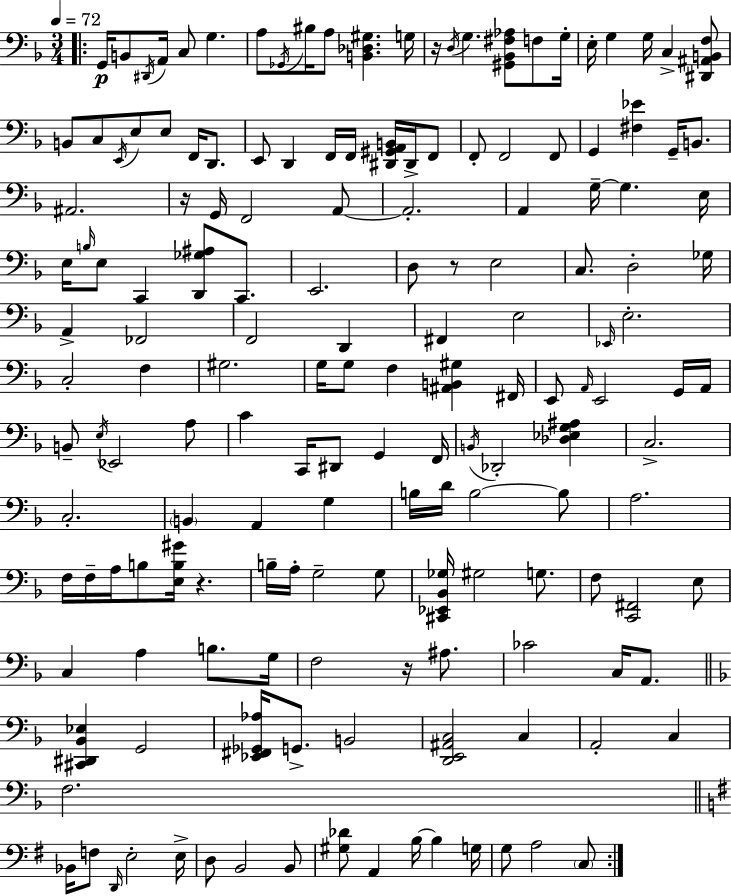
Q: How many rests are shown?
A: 5